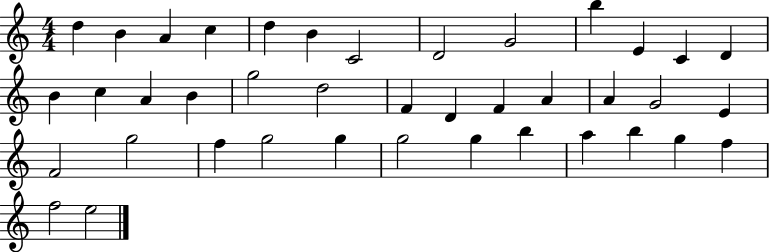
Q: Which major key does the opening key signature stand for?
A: C major